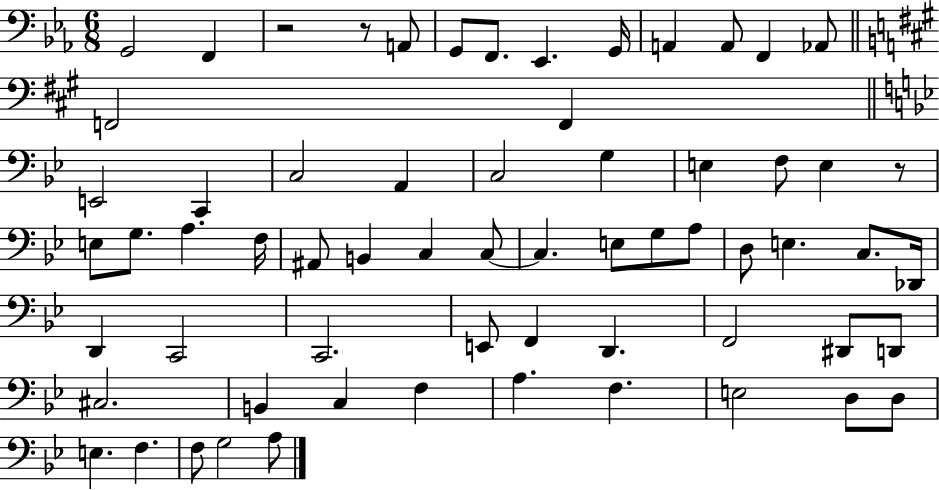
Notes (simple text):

G2/h F2/q R/h R/e A2/e G2/e F2/e. Eb2/q. G2/s A2/q A2/e F2/q Ab2/e F2/h F2/q E2/h C2/q C3/h A2/q C3/h G3/q E3/q F3/e E3/q R/e E3/e G3/e. A3/q. F3/s A#2/e B2/q C3/q C3/e C3/q. E3/e G3/e A3/e D3/e E3/q. C3/e. Db2/s D2/q C2/h C2/h. E2/e F2/q D2/q. F2/h D#2/e D2/e C#3/h. B2/q C3/q F3/q A3/q. F3/q. E3/h D3/e D3/e E3/q. F3/q. F3/e G3/h A3/e